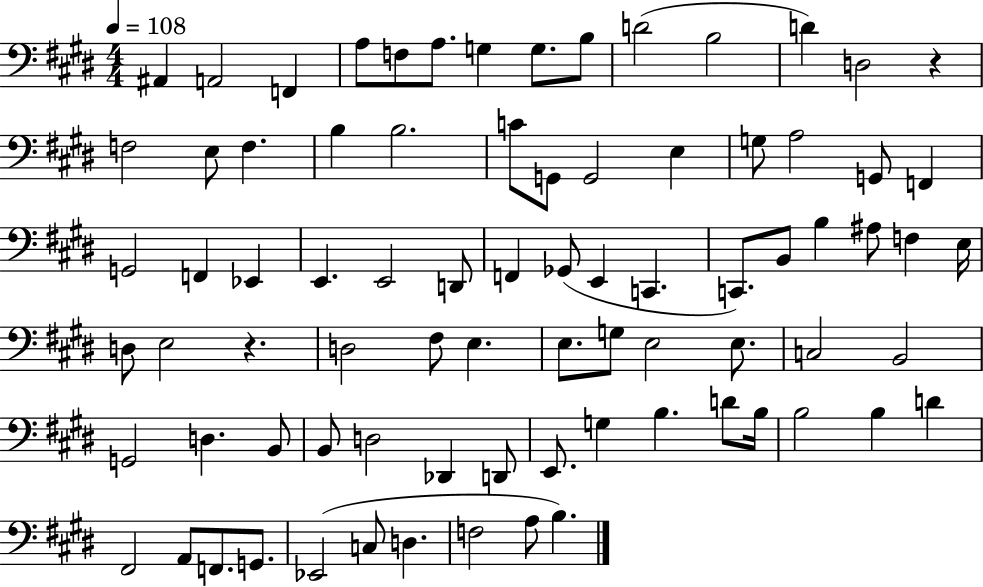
A#2/q A2/h F2/q A3/e F3/e A3/e. G3/q G3/e. B3/e D4/h B3/h D4/q D3/h R/q F3/h E3/e F3/q. B3/q B3/h. C4/e G2/e G2/h E3/q G3/e A3/h G2/e F2/q G2/h F2/q Eb2/q E2/q. E2/h D2/e F2/q Gb2/e E2/q C2/q. C2/e. B2/e B3/q A#3/e F3/q E3/s D3/e E3/h R/q. D3/h F#3/e E3/q. E3/e. G3/e E3/h E3/e. C3/h B2/h G2/h D3/q. B2/e B2/e D3/h Db2/q D2/e E2/e. G3/q B3/q. D4/e B3/s B3/h B3/q D4/q F#2/h A2/e F2/e. G2/e. Eb2/h C3/e D3/q. F3/h A3/e B3/q.